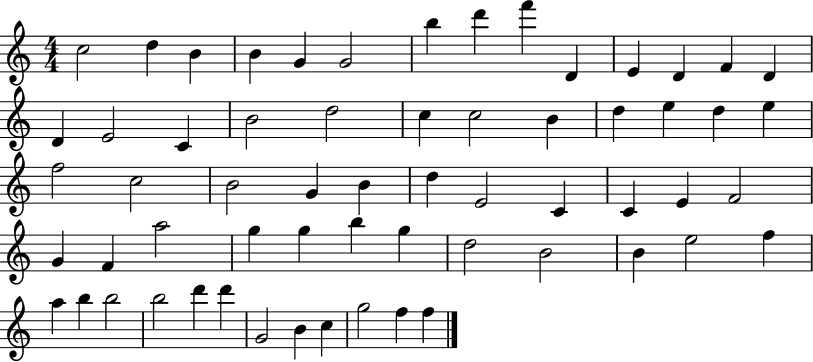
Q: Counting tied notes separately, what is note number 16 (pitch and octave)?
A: E4